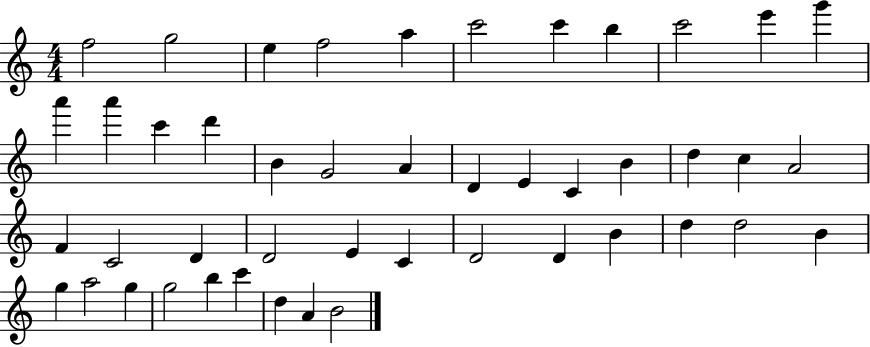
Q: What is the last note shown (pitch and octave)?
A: B4